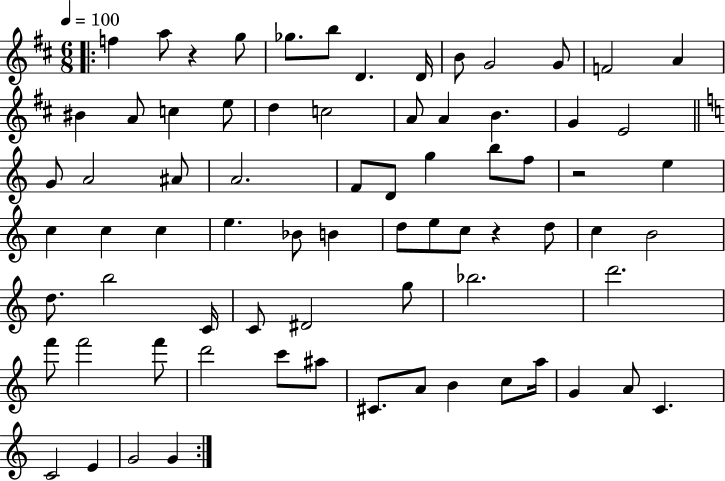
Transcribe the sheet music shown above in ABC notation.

X:1
T:
M:6/8
L:1/8
Q:1/4=100
K:D
|: =f2 a z2 g | _g3/2 b D3 D/2 | B G4 G | =F4 A2 |
^B2 A =c2 e | d2 =c4 | A A2 B3 | G2 E4 ||
K:C
G A4 ^A | A6 | F D g2 b f | z4 e2 |
c2 c2 c2 | e3 _B =B2 | d e c z2 d | c2 B4 |
d3/2 b4 C/2 | C ^D4 g | _b6 | d'6 |
f' f'4 f' | d'4 c' ^a | ^C3/2 A B2 =c a/2 | G2 A C3 |
C4 E2 | G4 G2 :|